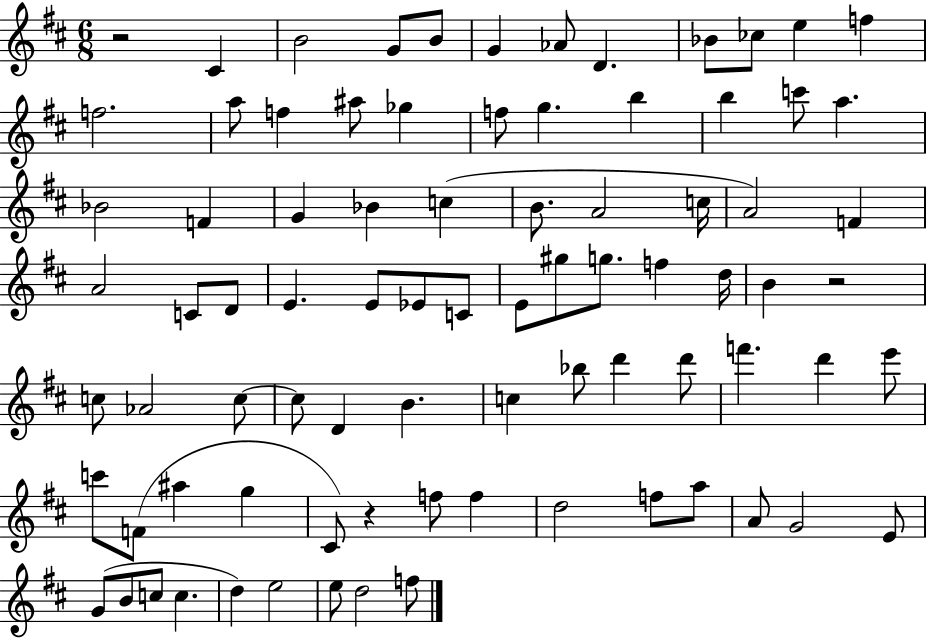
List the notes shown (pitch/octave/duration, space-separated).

R/h C#4/q B4/h G4/e B4/e G4/q Ab4/e D4/q. Bb4/e Cb5/e E5/q F5/q F5/h. A5/e F5/q A#5/e Gb5/q F5/e G5/q. B5/q B5/q C6/e A5/q. Bb4/h F4/q G4/q Bb4/q C5/q B4/e. A4/h C5/s A4/h F4/q A4/h C4/e D4/e E4/q. E4/e Eb4/e C4/e E4/e G#5/e G5/e. F5/q D5/s B4/q R/h C5/e Ab4/h C5/e C5/e D4/q B4/q. C5/q Bb5/e D6/q D6/e F6/q. D6/q E6/e C6/e F4/e A#5/q G5/q C#4/e R/q F5/e F5/q D5/h F5/e A5/e A4/e G4/h E4/e G4/e B4/e C5/e C5/q. D5/q E5/h E5/e D5/h F5/e